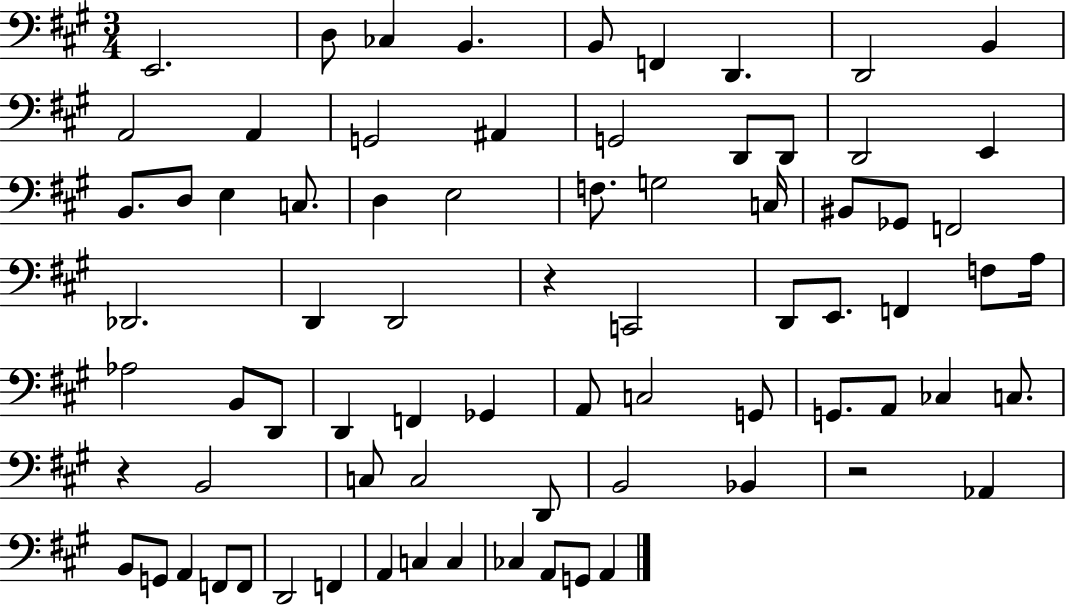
E2/h. D3/e Cb3/q B2/q. B2/e F2/q D2/q. D2/h B2/q A2/h A2/q G2/h A#2/q G2/h D2/e D2/e D2/h E2/q B2/e. D3/e E3/q C3/e. D3/q E3/h F3/e. G3/h C3/s B#2/e Gb2/e F2/h Db2/h. D2/q D2/h R/q C2/h D2/e E2/e. F2/q F3/e A3/s Ab3/h B2/e D2/e D2/q F2/q Gb2/q A2/e C3/h G2/e G2/e. A2/e Cb3/q C3/e. R/q B2/h C3/e C3/h D2/e B2/h Bb2/q R/h Ab2/q B2/e G2/e A2/q F2/e F2/e D2/h F2/q A2/q C3/q C3/q Cb3/q A2/e G2/e A2/q